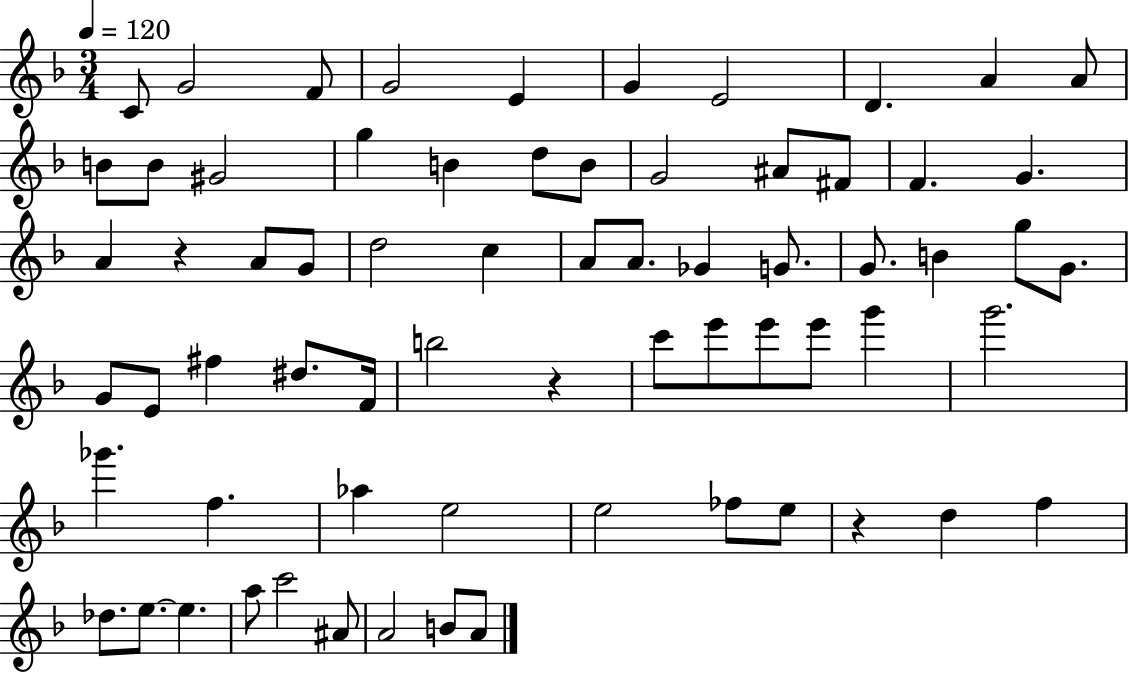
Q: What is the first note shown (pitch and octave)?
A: C4